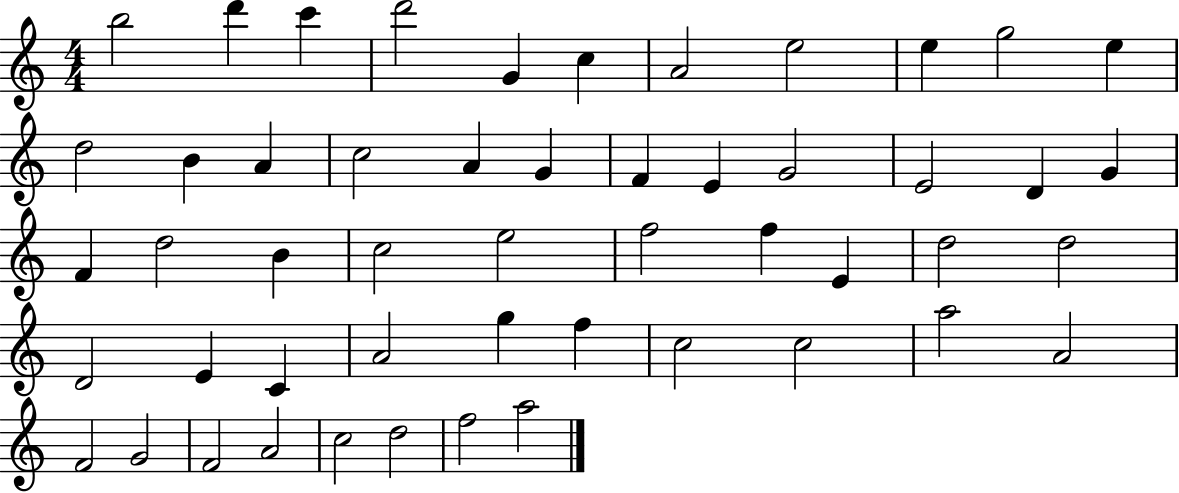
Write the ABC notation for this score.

X:1
T:
M:4/4
L:1/8
K:C
b4 d'2 c'2 | d'4 G2 c2 | A4 e4 | e2 g4 e2 |
d4 B2 A2 | c4 A2 G2 | F2 E2 G4 | E4 D2 G2 |
F2 d4 B2 | c4 e4 | f4 f2 E2 | d4 d4 |
D4 E2 C2 | A4 g2 f2 | c4 c4 | a4 A4 |
F4 G4 | F4 A4 | c4 d4 | f4 a4 |]